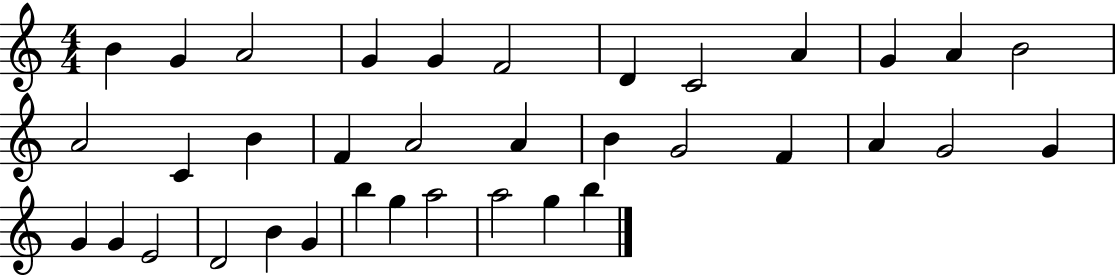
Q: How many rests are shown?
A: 0